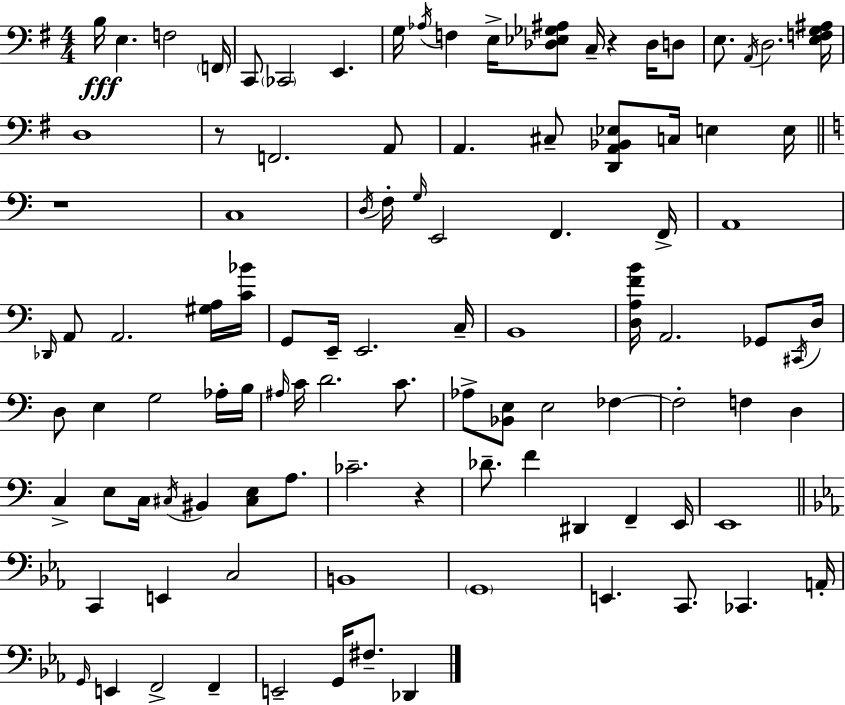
X:1
T:
M:4/4
L:1/8
K:Em clef=bass
!fff!B,/2 E,3 =F,4 =F,,/2 | C,, _C,,4 E,,3 | G,/2 {/_A,/2} =F,2 !accent!E,/2 [_D,_E,_G,^A,] !tenuto!C,/2 z2 _D,/2 =D, | E,3/2 {/A,,/2} D,6 [E,=F,G,^A,]/2 |
D,8 | z =F,,6 A,, | A,,3 !tenuto!^C, [D,,A,,_B,,_E,] =C,/2 =E,2 =E,/2 ||
K:Am clef=bass
z8 | C,8 | {/D,/2} .F,/2 {G,/2} E,,4 F,,3 !accent!F,,/2 | A,,8 |
{_D,,/2} A,, A,,6 [^G,A,]/2 [C_B]/2 | G,, !tenuto!E,,/2 E,,6 !tenuto!C,/2 | B,,8 | [D,A,FB]/2 A,,6 _G,, {/^C,,/2} D,/2 |
D, E,2 G,4 ._A,/2 B,/2 | {^A,/2} C/2 D6 C3/2 | !accent!_A, [_B,,E,] E,4 _F,2- | ._F,4 =F,2 D,2 |
!accent!C,2 E, C,/2 {/^C,/2} ^B,,2 [^C,E,] A,3/2 | !tenuto!_C6 z2 | !tenuto!_D3/2 F2 ^D,,2 !tenuto!F,,2 E,,/2 | E,,8 ||
K:Eb clef=bass
C,,2 =E,,2 C,4 | =B,,8 | G,,8 | =E,,3 C,,3/2 _C,,3 .=A,,/2 |
{G,,/2} =E,,2 !accent!F,,4 !tenuto!F,,2 | !tenuto!=E,,4 G,,/2 !tenuto!^F,3/2 _D,,2 |]